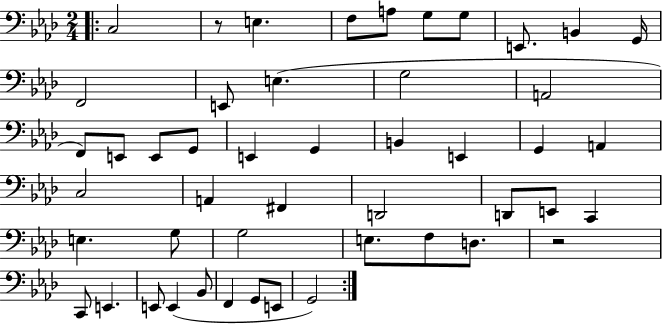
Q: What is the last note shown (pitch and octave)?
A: G2